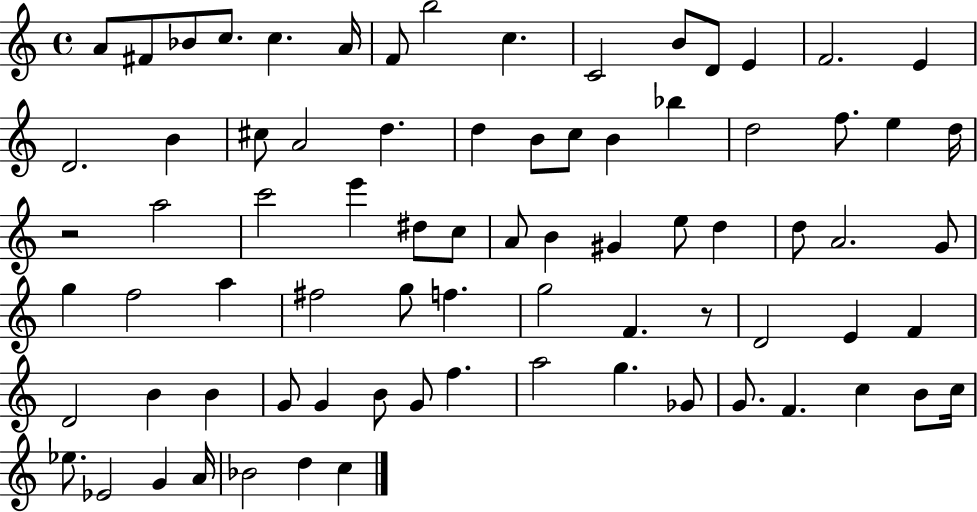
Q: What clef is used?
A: treble